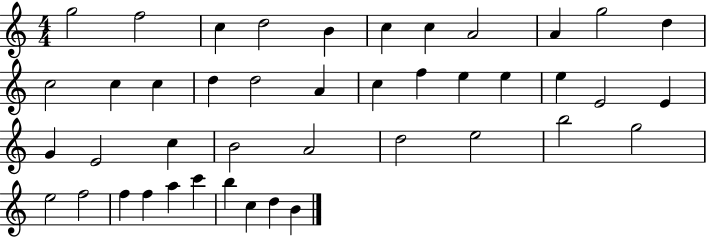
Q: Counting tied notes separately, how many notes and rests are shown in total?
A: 43